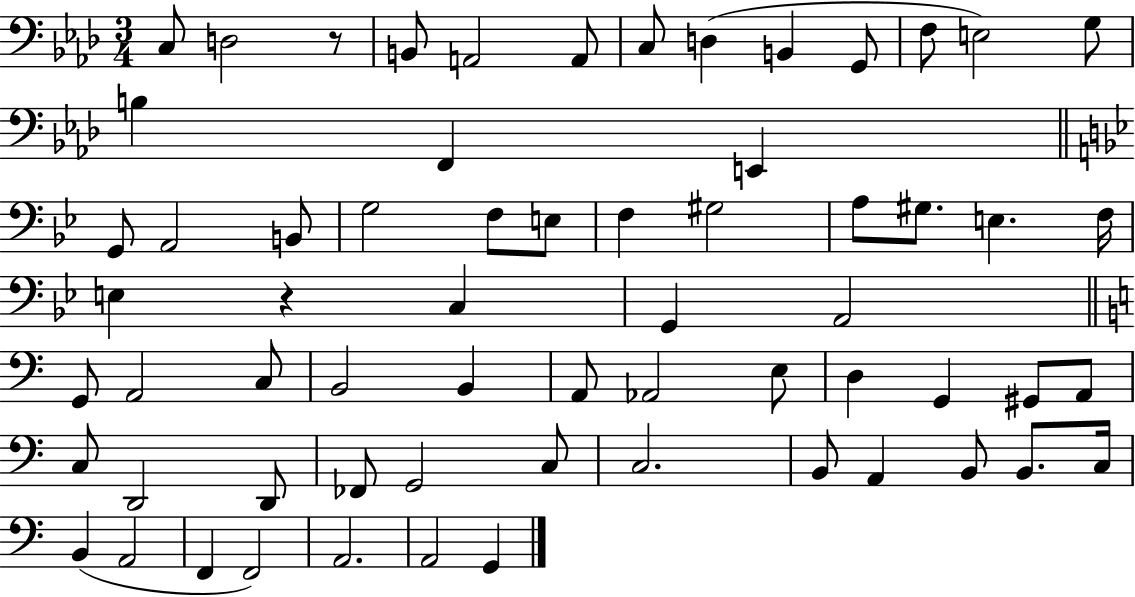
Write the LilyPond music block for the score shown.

{
  \clef bass
  \numericTimeSignature
  \time 3/4
  \key aes \major
  c8 d2 r8 | b,8 a,2 a,8 | c8 d4( b,4 g,8 | f8 e2) g8 | \break b4 f,4 e,4 | \bar "||" \break \key bes \major g,8 a,2 b,8 | g2 f8 e8 | f4 gis2 | a8 gis8. e4. f16 | \break e4 r4 c4 | g,4 a,2 | \bar "||" \break \key c \major g,8 a,2 c8 | b,2 b,4 | a,8 aes,2 e8 | d4 g,4 gis,8 a,8 | \break c8 d,2 d,8 | fes,8 g,2 c8 | c2. | b,8 a,4 b,8 b,8. c16 | \break b,4( a,2 | f,4 f,2) | a,2. | a,2 g,4 | \break \bar "|."
}